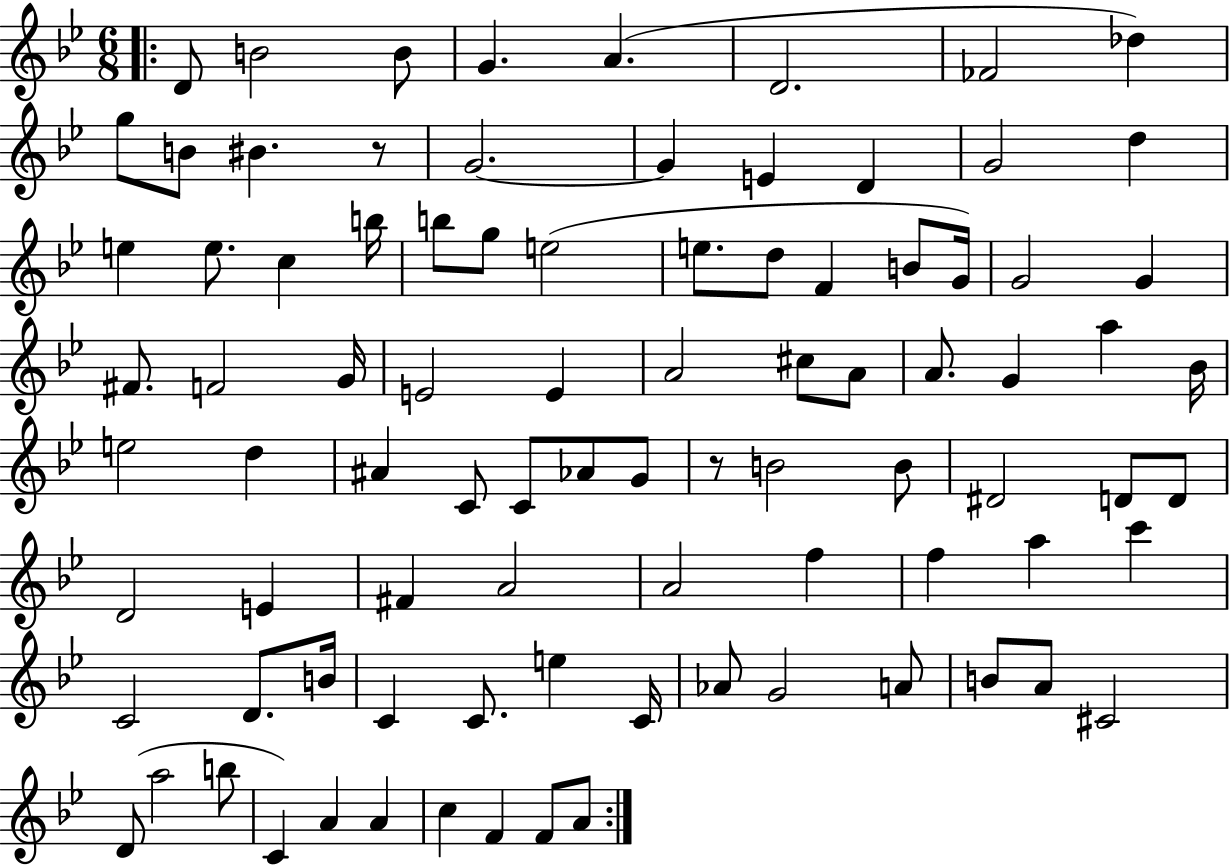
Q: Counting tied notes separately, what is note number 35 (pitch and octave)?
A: E4